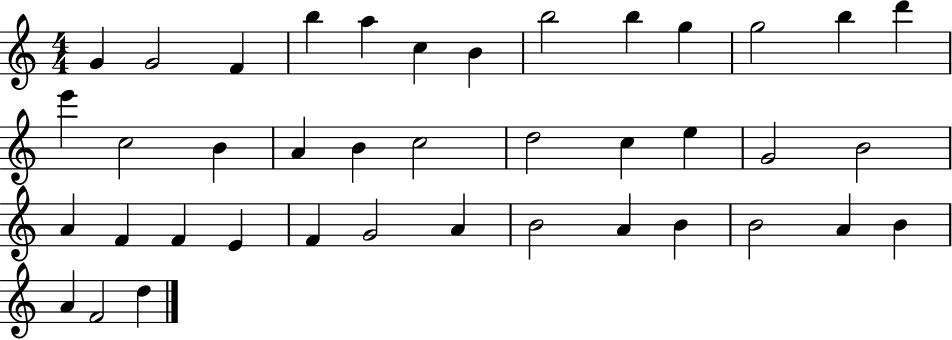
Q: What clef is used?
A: treble